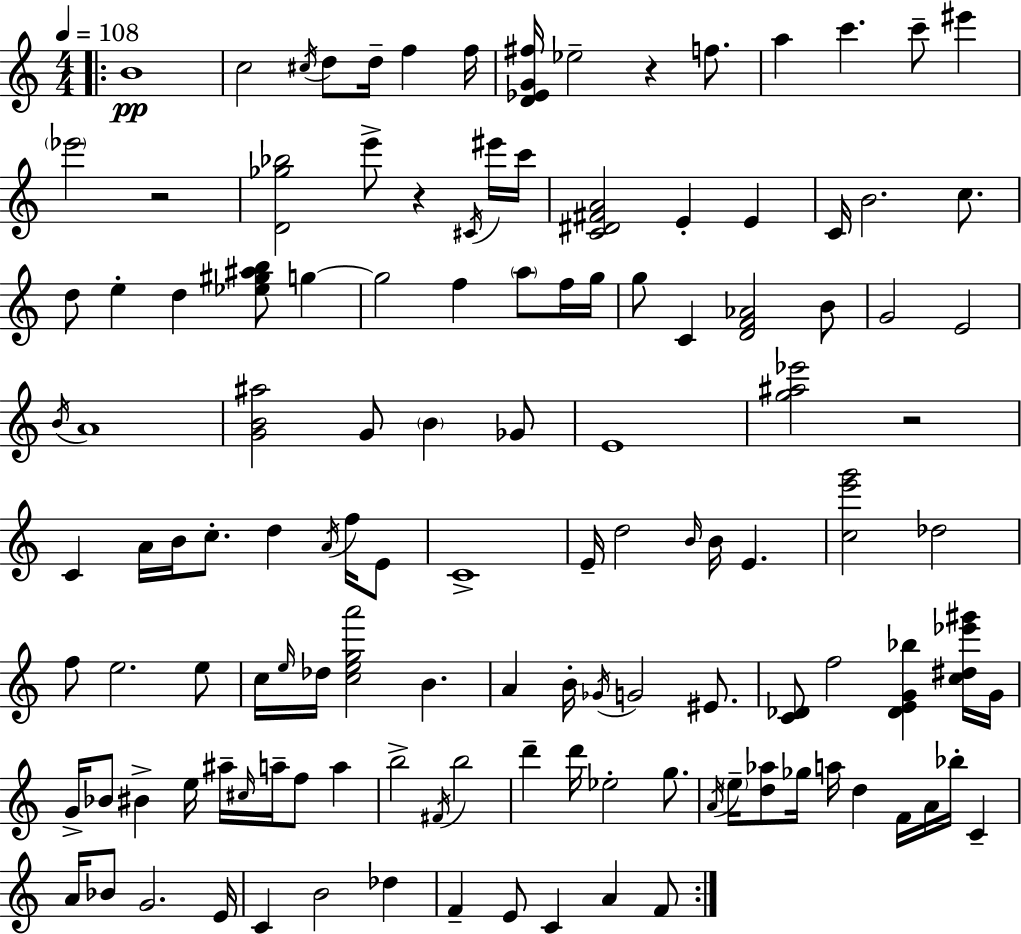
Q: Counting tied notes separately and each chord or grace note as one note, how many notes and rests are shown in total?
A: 126